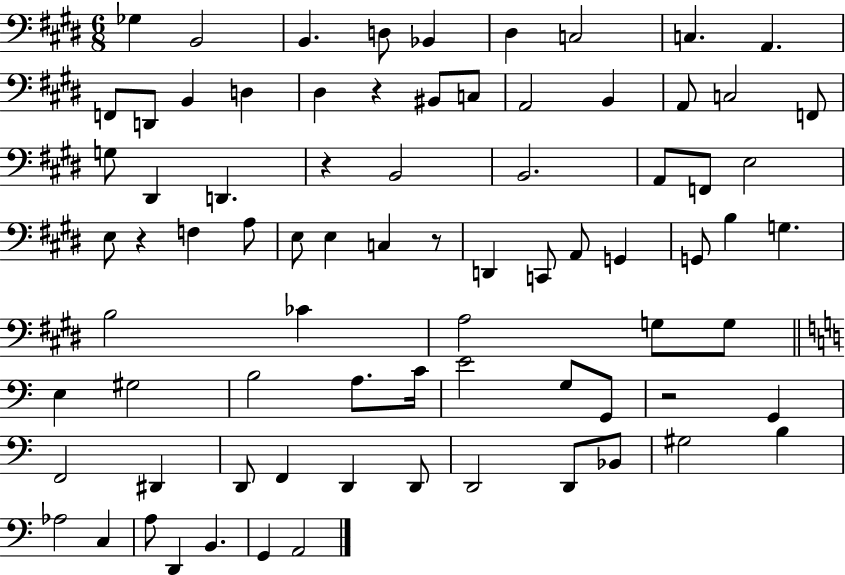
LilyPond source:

{
  \clef bass
  \numericTimeSignature
  \time 6/8
  \key e \major
  ges4 b,2 | b,4. d8 bes,4 | dis4 c2 | c4. a,4. | \break f,8 d,8 b,4 d4 | dis4 r4 bis,8 c8 | a,2 b,4 | a,8 c2 f,8 | \break g8 dis,4 d,4. | r4 b,2 | b,2. | a,8 f,8 e2 | \break e8 r4 f4 a8 | e8 e4 c4 r8 | d,4 c,8 a,8 g,4 | g,8 b4 g4. | \break b2 ces'4 | a2 g8 g8 | \bar "||" \break \key c \major e4 gis2 | b2 a8. c'16 | e'2 g8 g,8 | r2 g,4 | \break f,2 dis,4 | d,8 f,4 d,4 d,8 | d,2 d,8 bes,8 | gis2 b4 | \break aes2 c4 | a8 d,4 b,4. | g,4 a,2 | \bar "|."
}